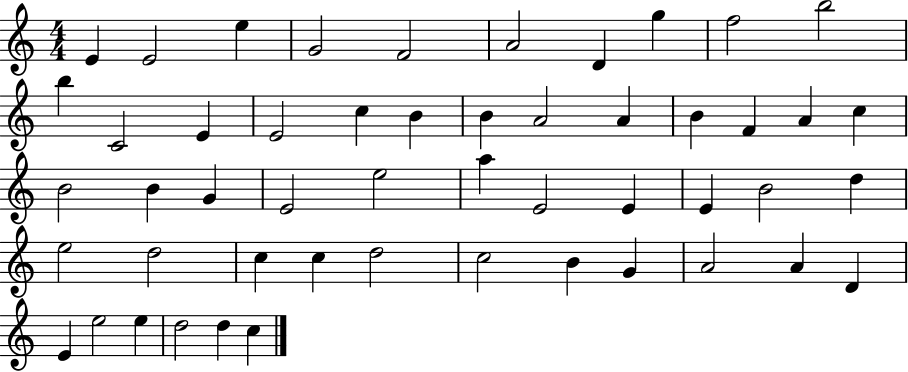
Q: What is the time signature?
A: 4/4